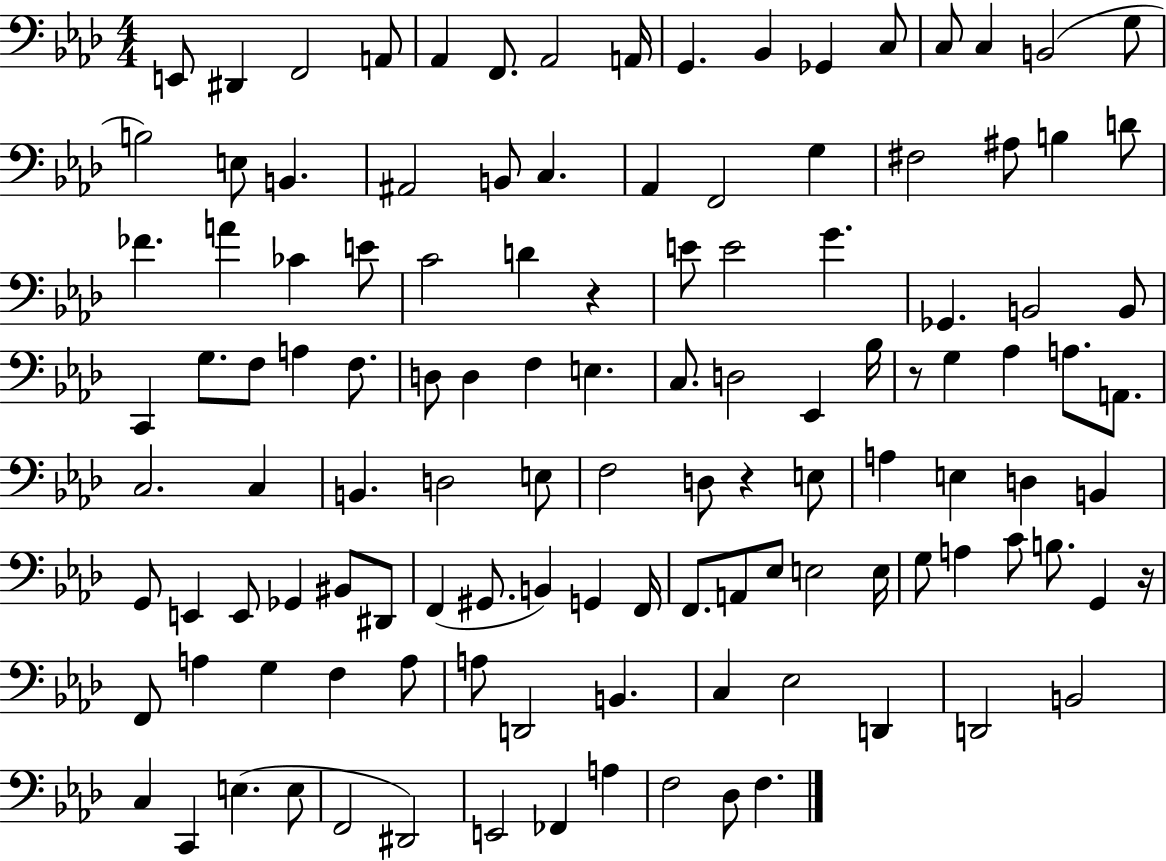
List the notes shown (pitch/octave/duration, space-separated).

E2/e D#2/q F2/h A2/e Ab2/q F2/e. Ab2/h A2/s G2/q. Bb2/q Gb2/q C3/e C3/e C3/q B2/h G3/e B3/h E3/e B2/q. A#2/h B2/e C3/q. Ab2/q F2/h G3/q F#3/h A#3/e B3/q D4/e Fb4/q. A4/q Cb4/q E4/e C4/h D4/q R/q E4/e E4/h G4/q. Gb2/q. B2/h B2/e C2/q G3/e. F3/e A3/q F3/e. D3/e D3/q F3/q E3/q. C3/e. D3/h Eb2/q Bb3/s R/e G3/q Ab3/q A3/e. A2/e. C3/h. C3/q B2/q. D3/h E3/e F3/h D3/e R/q E3/e A3/q E3/q D3/q B2/q G2/e E2/q E2/e Gb2/q B#2/e D#2/e F2/q G#2/e. B2/q G2/q F2/s F2/e. A2/e Eb3/e E3/h E3/s G3/e A3/q C4/e B3/e. G2/q R/s F2/e A3/q G3/q F3/q A3/e A3/e D2/h B2/q. C3/q Eb3/h D2/q D2/h B2/h C3/q C2/q E3/q. E3/e F2/h D#2/h E2/h Fb2/q A3/q F3/h Db3/e F3/q.